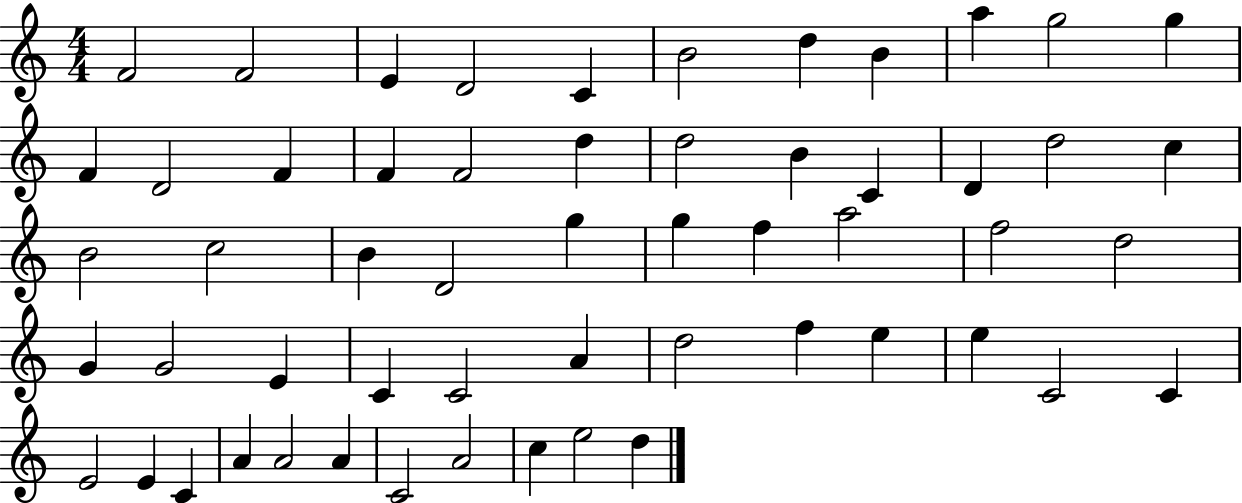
{
  \clef treble
  \numericTimeSignature
  \time 4/4
  \key c \major
  f'2 f'2 | e'4 d'2 c'4 | b'2 d''4 b'4 | a''4 g''2 g''4 | \break f'4 d'2 f'4 | f'4 f'2 d''4 | d''2 b'4 c'4 | d'4 d''2 c''4 | \break b'2 c''2 | b'4 d'2 g''4 | g''4 f''4 a''2 | f''2 d''2 | \break g'4 g'2 e'4 | c'4 c'2 a'4 | d''2 f''4 e''4 | e''4 c'2 c'4 | \break e'2 e'4 c'4 | a'4 a'2 a'4 | c'2 a'2 | c''4 e''2 d''4 | \break \bar "|."
}